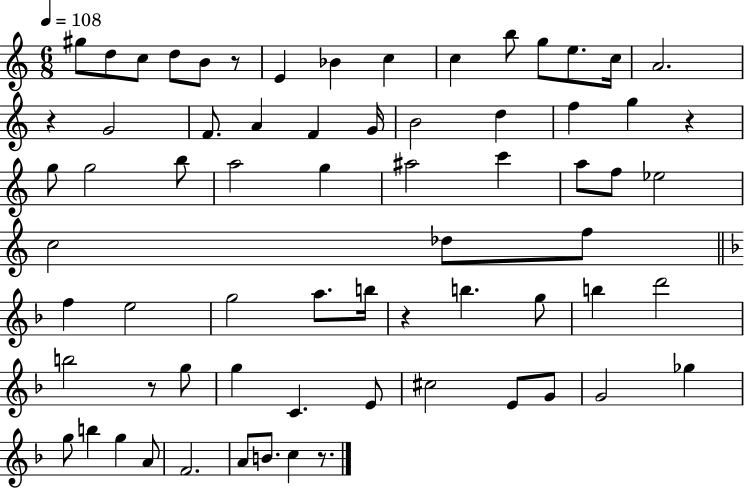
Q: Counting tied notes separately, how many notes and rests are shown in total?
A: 69